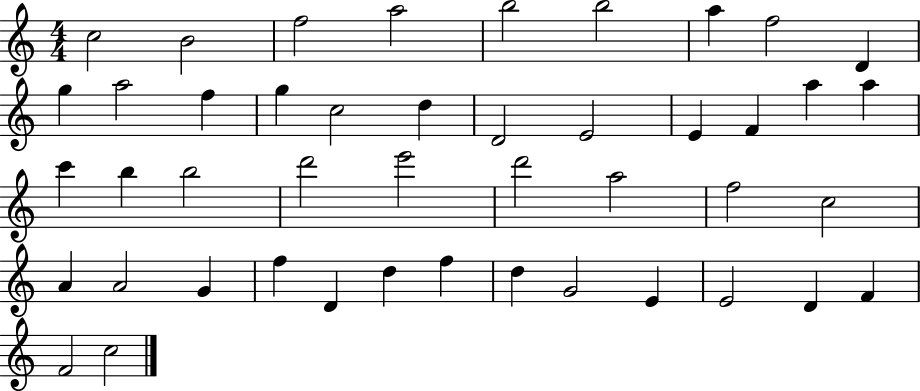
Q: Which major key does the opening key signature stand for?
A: C major